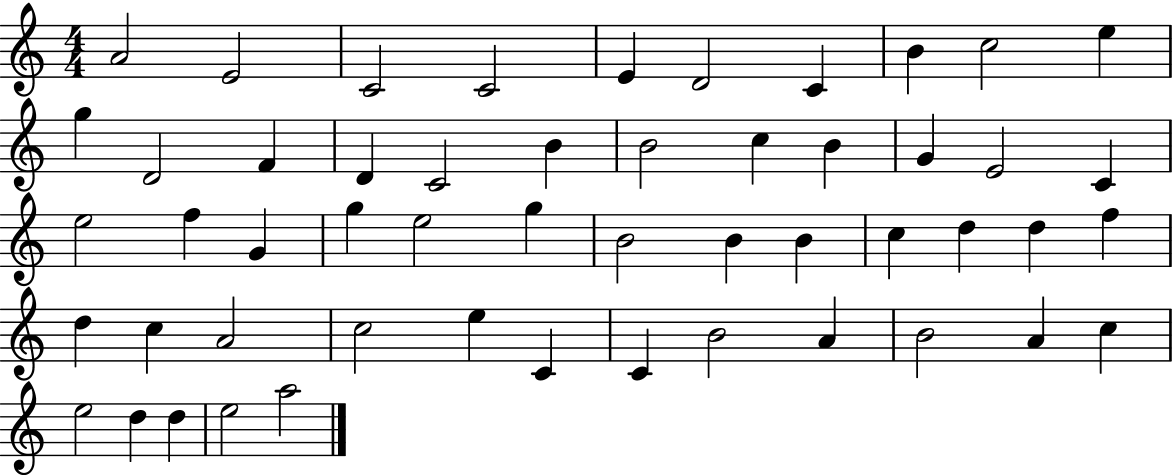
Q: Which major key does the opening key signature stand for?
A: C major